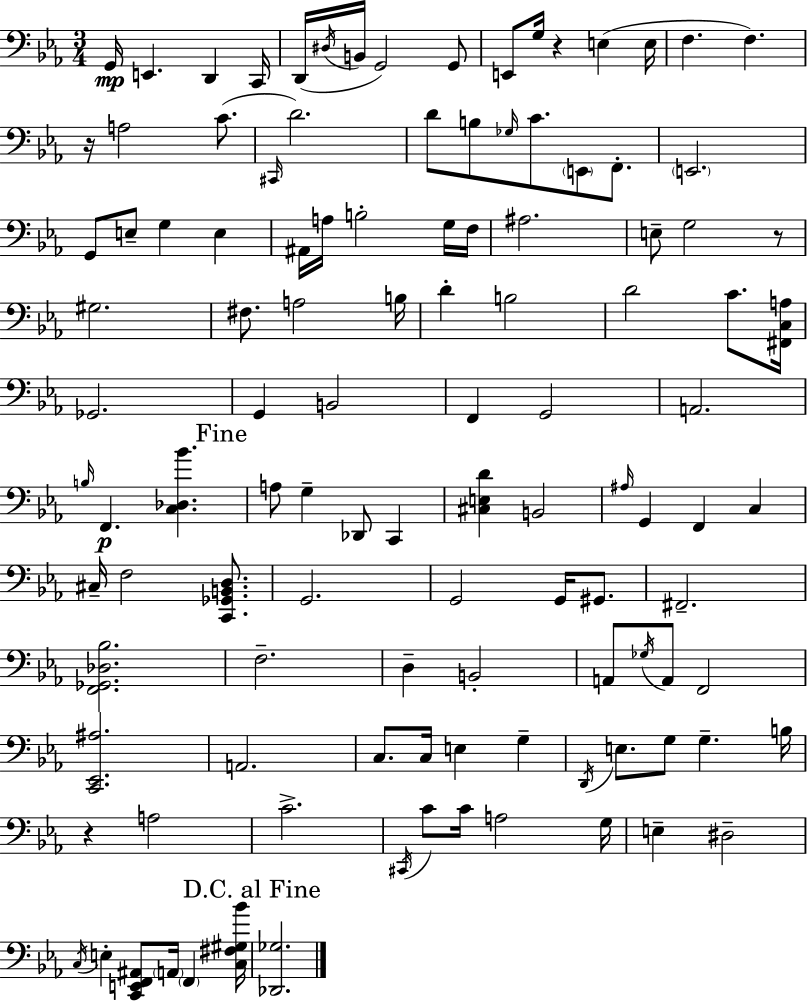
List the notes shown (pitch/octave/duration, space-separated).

G2/s E2/q. D2/q C2/s D2/s {D#3/s} B2/s G2/h G2/e E2/e G3/s R/q E3/q E3/s F3/q. F3/q. R/s A3/h C4/e. {C#2/s} D4/h. D4/e B3/e {Gb3/s} C4/e. E2/e F2/e. E2/h. G2/e E3/e G3/q E3/q A#2/s A3/s B3/h G3/s F3/s A#3/h. E3/e G3/h R/e G#3/h. F#3/e. A3/h B3/s D4/q B3/h D4/h C4/e. [F#2,C3,A3]/s Gb2/h. G2/q B2/h F2/q G2/h A2/h. {B3/s} F2/q. [C3,Db3,Bb4]/q. A3/e G3/q Db2/e C2/q [C#3,E3,D4]/q B2/h {A#3/s} G2/q F2/q C3/q C#3/s F3/h [C2,Gb2,B2,D3]/e. G2/h. G2/h G2/s G#2/e. F#2/h. [F2,Gb2,Db3,Bb3]/h. F3/h. D3/q B2/h A2/e {Gb3/s} A2/e F2/h [C2,Eb2,A#3]/h. A2/h. C3/e. C3/s E3/q G3/q {D2/s} E3/e. G3/e G3/q. B3/s R/q A3/h C4/h. {C#2/s} C4/e C4/s A3/h G3/s E3/q D#3/h {C3/s} E3/q [C2,E2,F2,A#2]/e A2/s F2/q [C3,F#3,G#3,Bb4]/s [Db2,Gb3]/h.